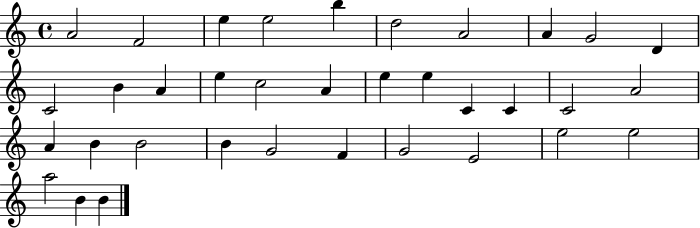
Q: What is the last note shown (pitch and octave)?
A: B4